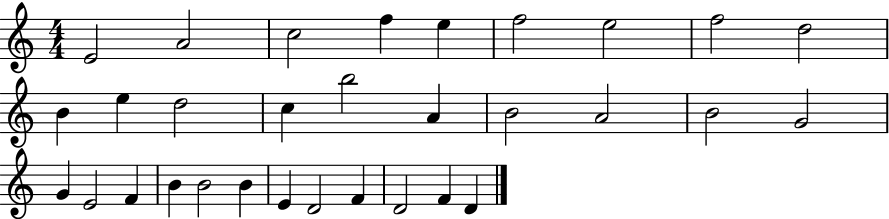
{
  \clef treble
  \numericTimeSignature
  \time 4/4
  \key c \major
  e'2 a'2 | c''2 f''4 e''4 | f''2 e''2 | f''2 d''2 | \break b'4 e''4 d''2 | c''4 b''2 a'4 | b'2 a'2 | b'2 g'2 | \break g'4 e'2 f'4 | b'4 b'2 b'4 | e'4 d'2 f'4 | d'2 f'4 d'4 | \break \bar "|."
}